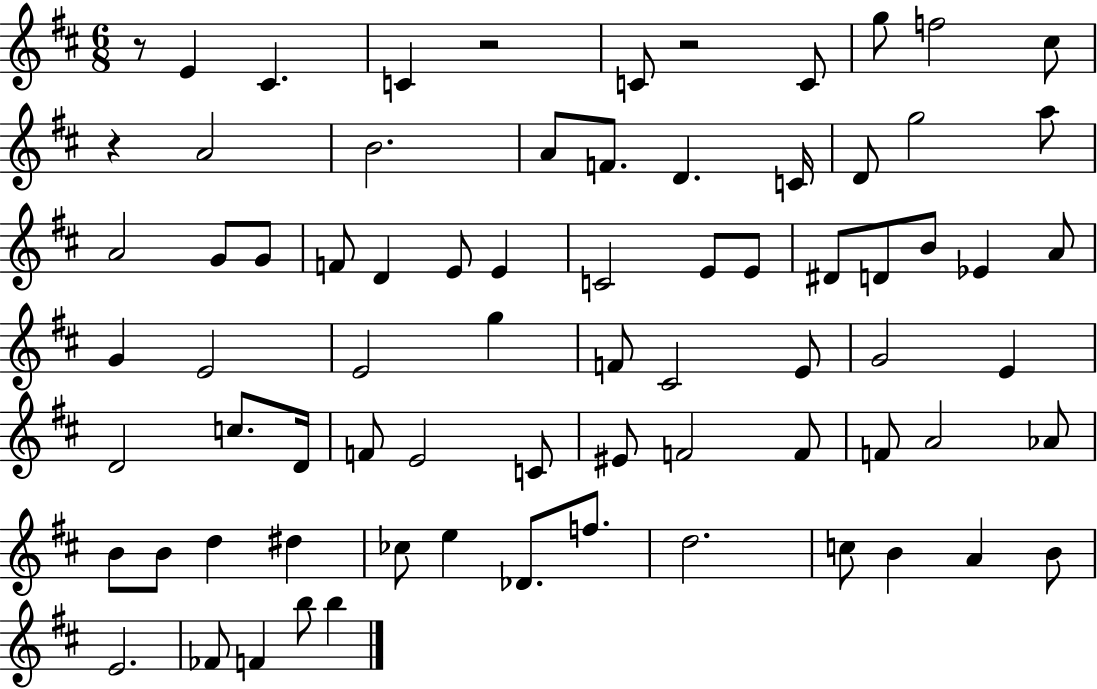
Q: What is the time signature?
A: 6/8